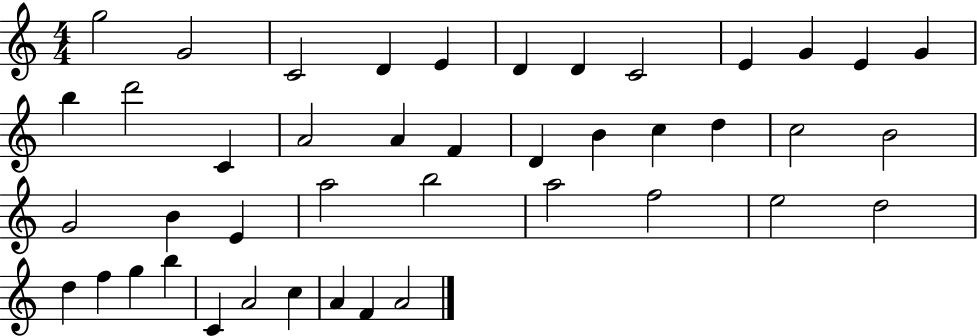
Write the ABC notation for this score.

X:1
T:
M:4/4
L:1/8
K:C
g4 G4 | C4 D2 E2 | D2 D2 C4 | E2 G2 E2 G2 |
b2 d'4 C2 | A4 A2 F2 | D2 B2 c2 d2 | c4 B4 |
G4 B2 E2 | a4 b4 | a4 f4 | e4 d4 |
d2 f2 g2 b2 | C2 A4 c2 | A2 F2 A4 |]